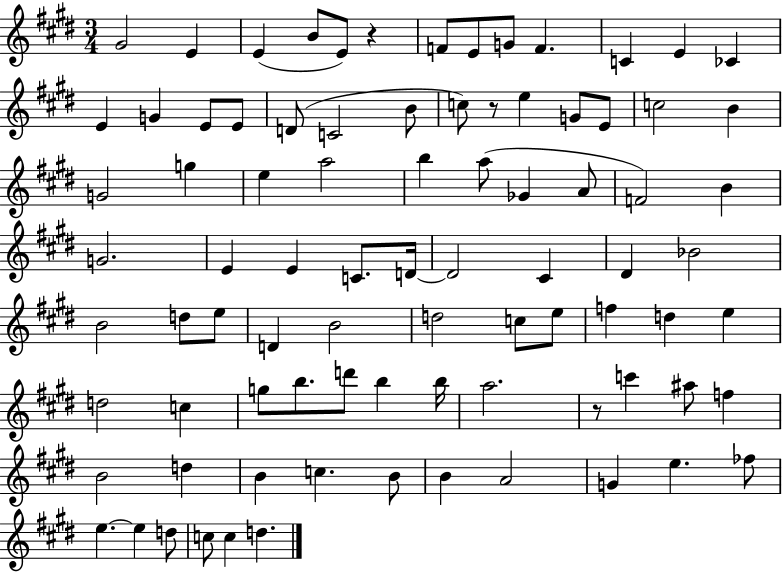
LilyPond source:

{
  \clef treble
  \numericTimeSignature
  \time 3/4
  \key e \major
  gis'2 e'4 | e'4( b'8 e'8) r4 | f'8 e'8 g'8 f'4. | c'4 e'4 ces'4 | \break e'4 g'4 e'8 e'8 | d'8( c'2 b'8 | c''8) r8 e''4 g'8 e'8 | c''2 b'4 | \break g'2 g''4 | e''4 a''2 | b''4 a''8( ges'4 a'8 | f'2) b'4 | \break g'2. | e'4 e'4 c'8. d'16~ | d'2 cis'4 | dis'4 bes'2 | \break b'2 d''8 e''8 | d'4 b'2 | d''2 c''8 e''8 | f''4 d''4 e''4 | \break d''2 c''4 | g''8 b''8. d'''8 b''4 b''16 | a''2. | r8 c'''4 ais''8 f''4 | \break b'2 d''4 | b'4 c''4. b'8 | b'4 a'2 | g'4 e''4. fes''8 | \break e''4.~ e''4 d''8 | c''8 c''4 d''4. | \bar "|."
}